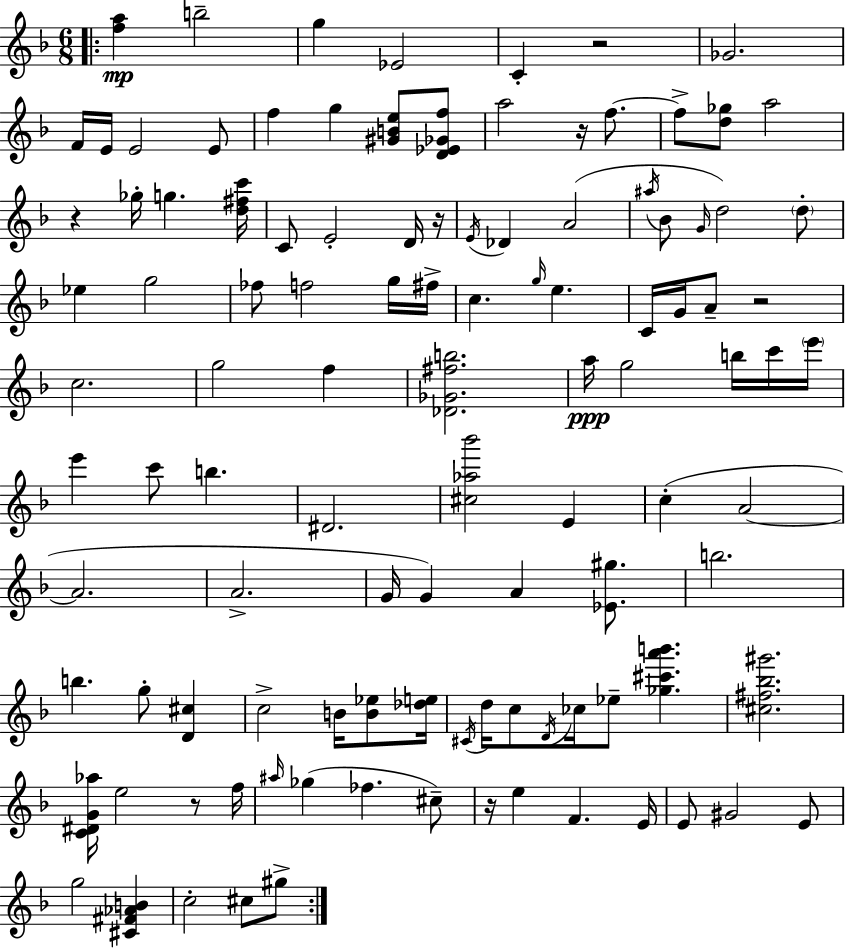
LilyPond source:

{
  \clef treble
  \numericTimeSignature
  \time 6/8
  \key f \major
  \repeat volta 2 { \bar ".|:" <f'' a''>4\mp b''2-- | g''4 ees'2 | c'4-. r2 | ges'2. | \break f'16 e'16 e'2 e'8 | f''4 g''4 <gis' b' e''>8 <d' ees' ges' f''>8 | a''2 r16 f''8.~ | f''8-> <d'' ges''>8 a''2 | \break r4 ges''16-. g''4. <d'' fis'' c'''>16 | c'8 e'2-. d'16 r16 | \acciaccatura { e'16 } des'4 a'2( | \acciaccatura { ais''16 } bes'8 \grace { g'16 } d''2) \parenthesize d''8-. | \break ees''4 g''2 | fes''8 f''2 g''16 fis''16-> | c''4. \grace { g''16 } e''4. | c'16 g'16 a'8-- r2 | \break c''2. | g''2 f''4 | <des' ges' fis'' b''>2. | a''16\ppp g''2 b''16 c'''16 \parenthesize e'''16 | \break e'''4 c'''8 b''4. | dis'2. | <cis'' aes'' bes'''>2 e'4 | c''4-.( a'2~ | \break a'2. | a'2.-> | g'16 g'4) a'4 <ees' gis''>8. | b''2. | \break b''4. g''8-. <d' cis''>4 | c''2-> b'16 <b' ees''>8 <des'' e''>16 | \acciaccatura { cis'16 } d''16 c''8 \acciaccatura { d'16 } ces''16 ees''8-- <ges'' cis''' a''' b'''>4. | <cis'' fis'' bes'' gis'''>2. | \break <c' dis' g' aes''>16 e''2 r8 f''16 | \grace { ais''16 }( ges''4 fes''4. cis''8--) | r16 e''4 f'4. e'16 | e'8 gis'2 e'8 | \break g''2 <cis' fis' aes' b'>4 | c''2-. cis''8 gis''8-> | }
}